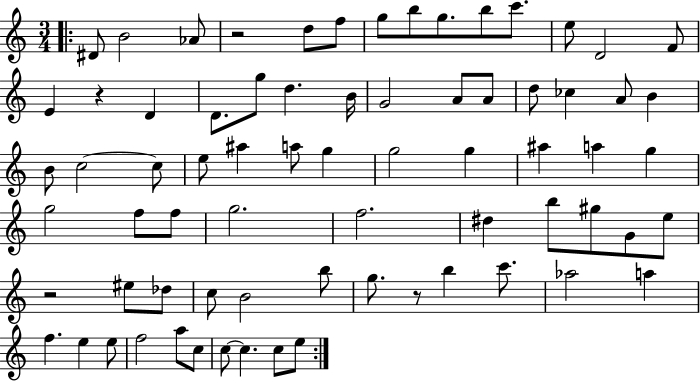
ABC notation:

X:1
T:
M:3/4
L:1/8
K:C
|: ^D B4 _A | z4 d f | g b g3/2 b c'3/2 | e D4 F |
E2 z2 D2 | D3/2 g d3 B/2 | G4 A A | d _c2 A B2 |
B c4- c | e ^a2 =a g2 | g4 g2 | ^a2 =a2 g2 |
g4 f f | g6 | f6 | ^d2 b ^g =G e |
z4 ^e _d | c B4 b | g3/2 z b2 c'3/2 | _a4 =a2 |
f3 e2 e | f4 a c | c- c3 c e :|